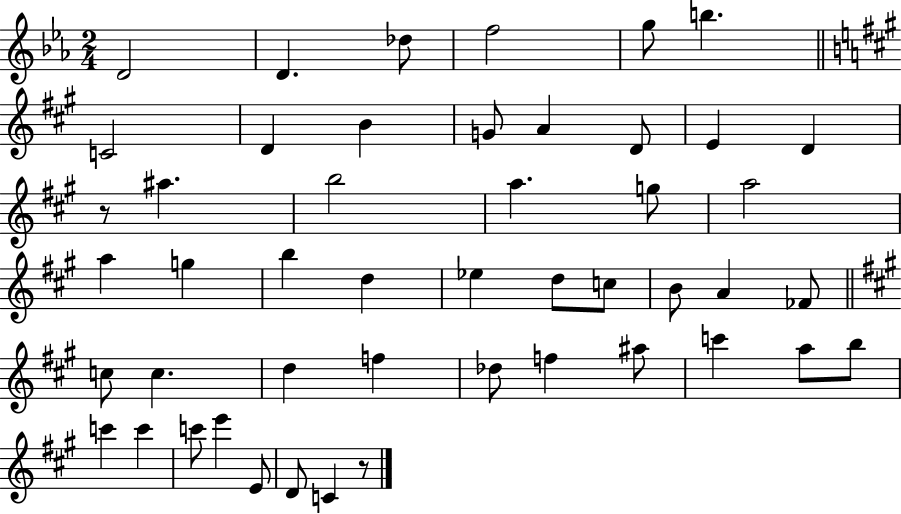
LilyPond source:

{
  \clef treble
  \numericTimeSignature
  \time 2/4
  \key ees \major
  d'2 | d'4. des''8 | f''2 | g''8 b''4. | \break \bar "||" \break \key a \major c'2 | d'4 b'4 | g'8 a'4 d'8 | e'4 d'4 | \break r8 ais''4. | b''2 | a''4. g''8 | a''2 | \break a''4 g''4 | b''4 d''4 | ees''4 d''8 c''8 | b'8 a'4 fes'8 | \break \bar "||" \break \key a \major c''8 c''4. | d''4 f''4 | des''8 f''4 ais''8 | c'''4 a''8 b''8 | \break c'''4 c'''4 | c'''8 e'''4 e'8 | d'8 c'4 r8 | \bar "|."
}